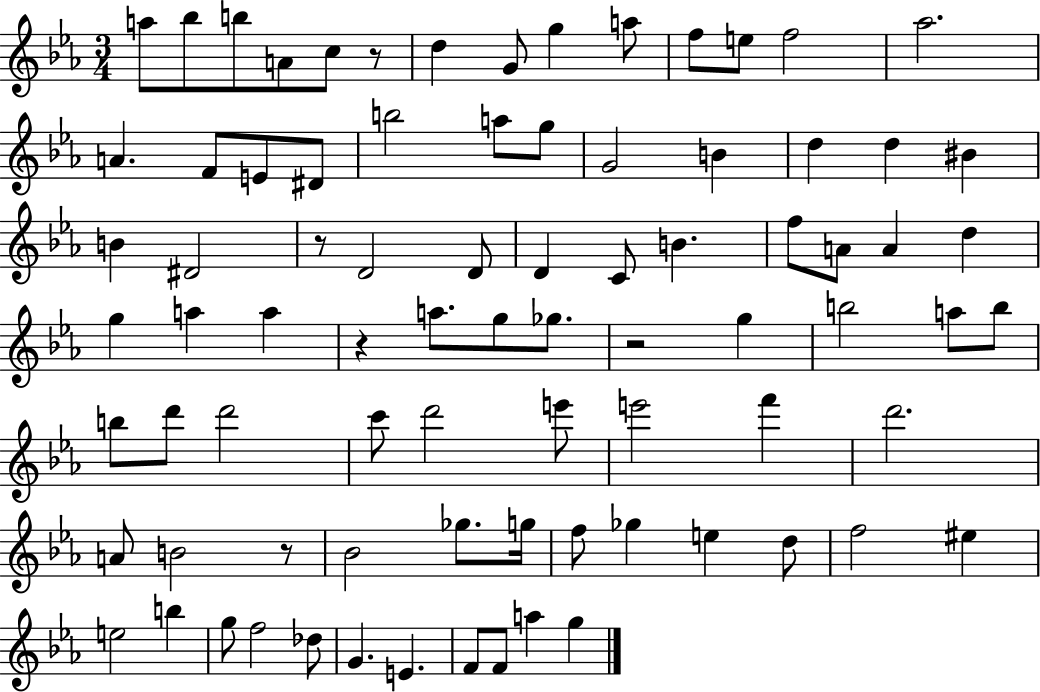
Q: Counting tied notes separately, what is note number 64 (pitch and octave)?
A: D5